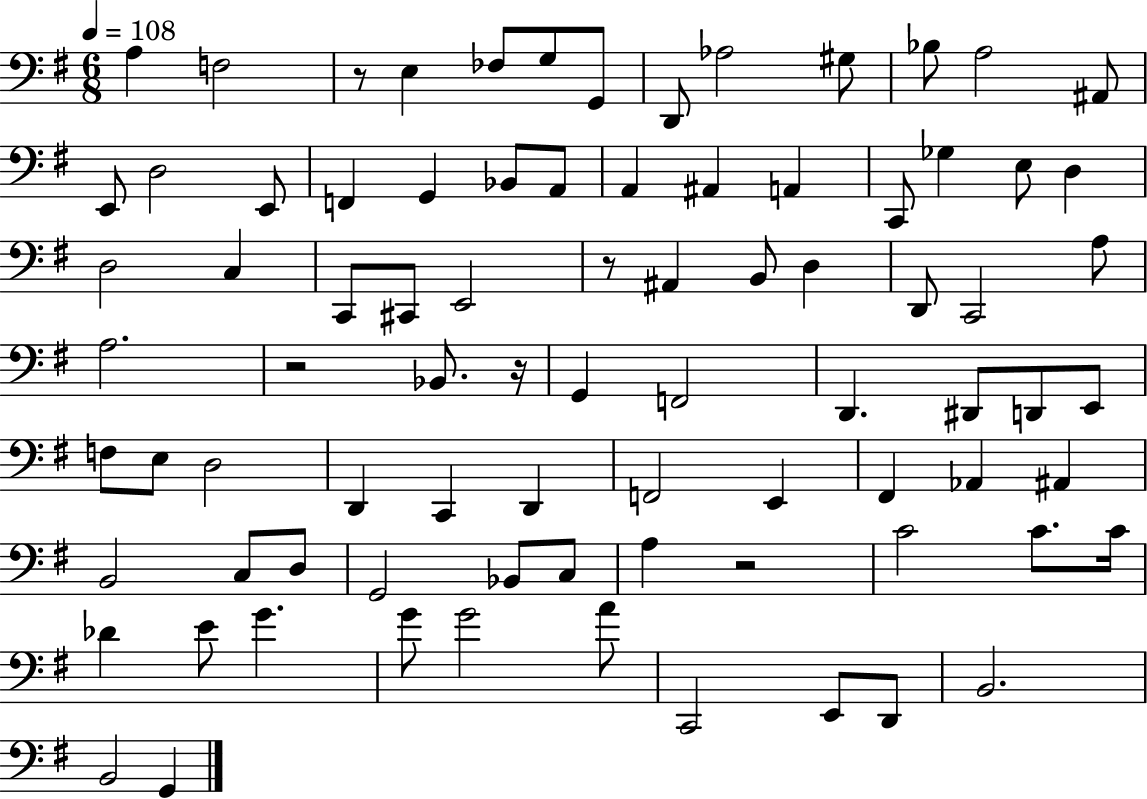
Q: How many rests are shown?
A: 5